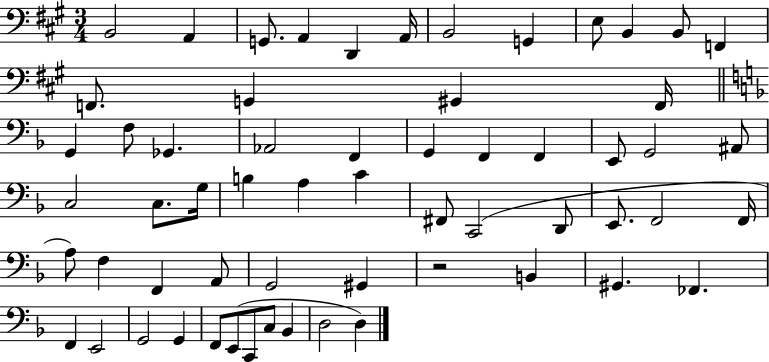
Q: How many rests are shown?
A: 1